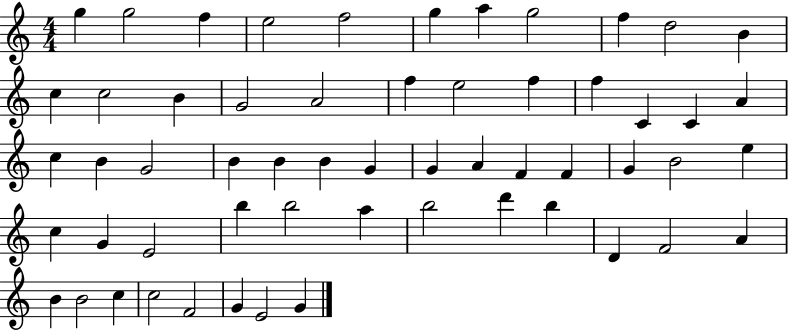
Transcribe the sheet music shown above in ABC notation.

X:1
T:
M:4/4
L:1/8
K:C
g2 g4 f2 | e4 f4 | g2 a2 g4 | f2 d4 B2 |
c2 c4 B2 | G4 A4 | f2 e4 f2 | f2 C2 C2 A2 |
c2 B2 G4 | B2 B2 B2 G2 | G2 A2 F2 F2 | G2 B4 e2 |
c2 G2 E4 | b2 b4 a2 | b4 d'2 b2 | D2 F4 A2 |
B2 B4 c2 | c4 F4 | G2 E4 G2 |]